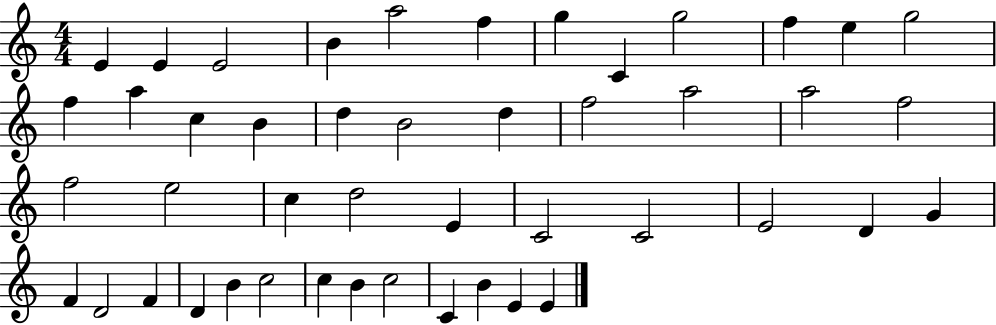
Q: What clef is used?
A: treble